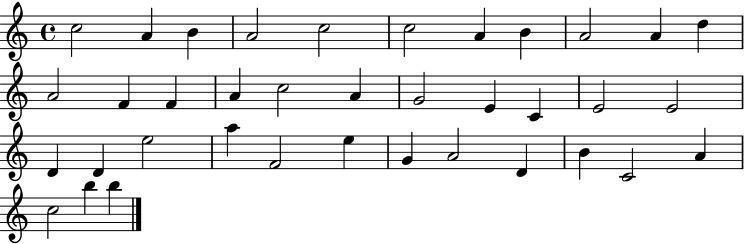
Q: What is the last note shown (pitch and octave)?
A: B5